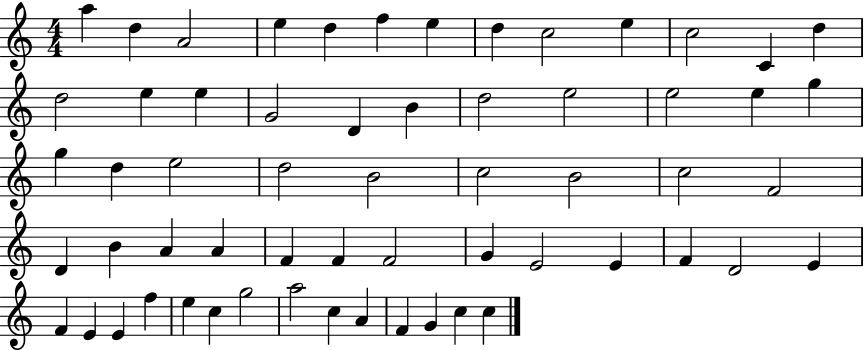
{
  \clef treble
  \numericTimeSignature
  \time 4/4
  \key c \major
  a''4 d''4 a'2 | e''4 d''4 f''4 e''4 | d''4 c''2 e''4 | c''2 c'4 d''4 | \break d''2 e''4 e''4 | g'2 d'4 b'4 | d''2 e''2 | e''2 e''4 g''4 | \break g''4 d''4 e''2 | d''2 b'2 | c''2 b'2 | c''2 f'2 | \break d'4 b'4 a'4 a'4 | f'4 f'4 f'2 | g'4 e'2 e'4 | f'4 d'2 e'4 | \break f'4 e'4 e'4 f''4 | e''4 c''4 g''2 | a''2 c''4 a'4 | f'4 g'4 c''4 c''4 | \break \bar "|."
}